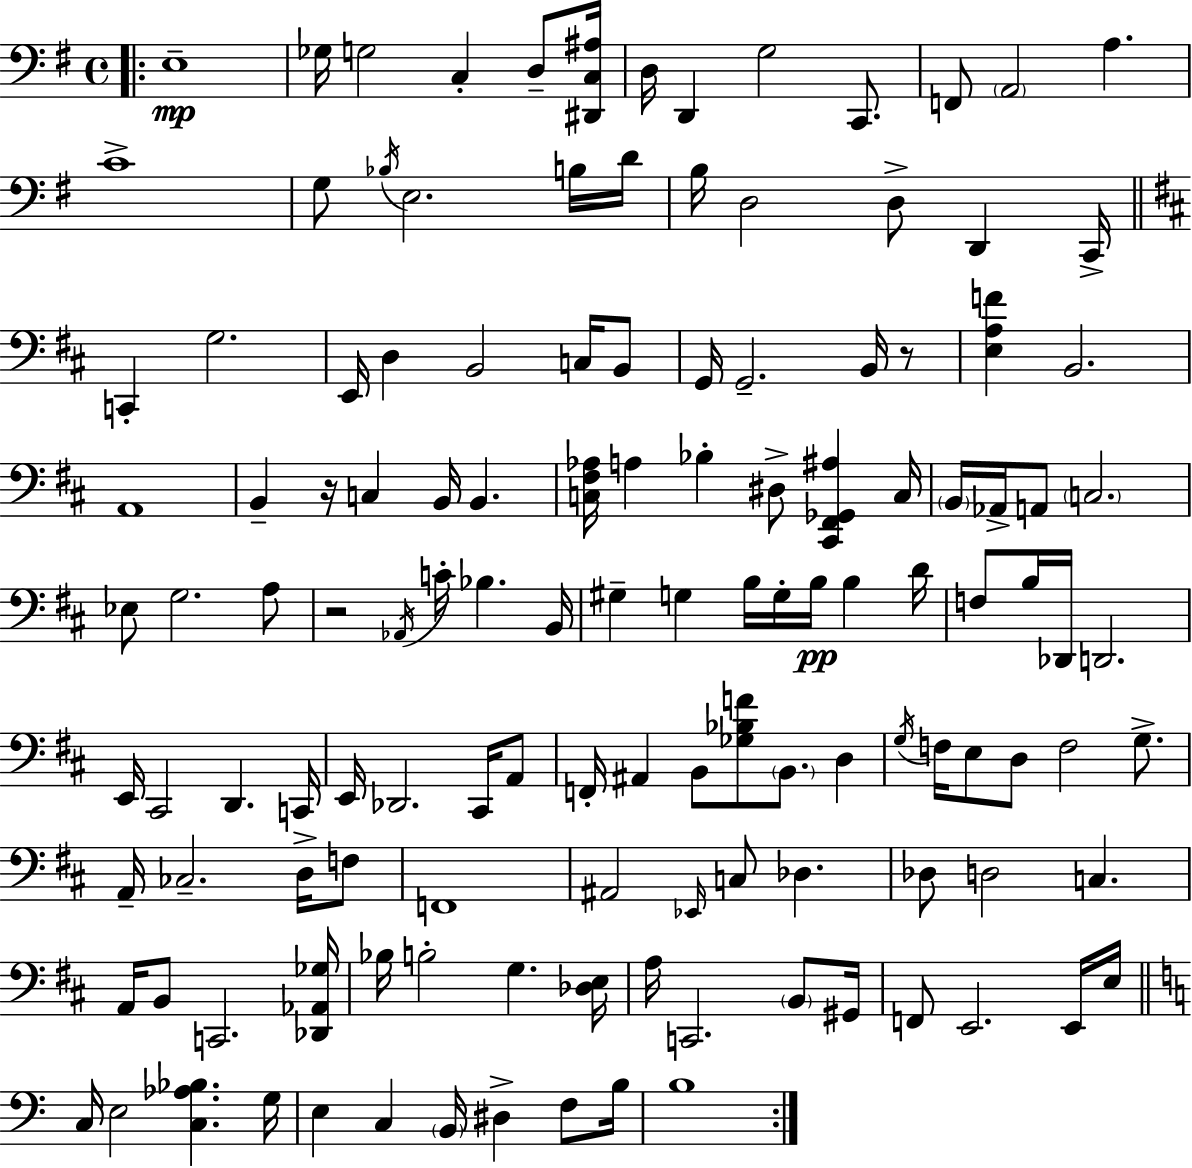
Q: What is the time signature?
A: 4/4